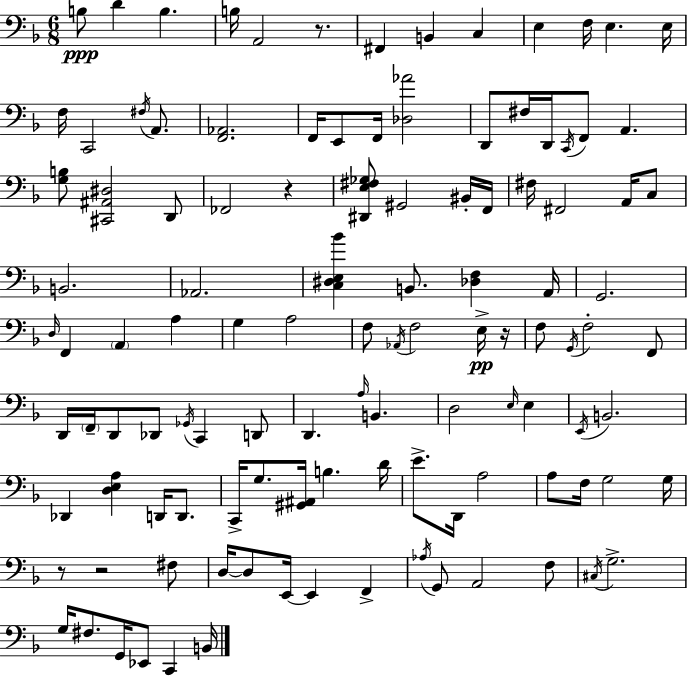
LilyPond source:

{
  \clef bass
  \numericTimeSignature
  \time 6/8
  \key d \minor
  b8\ppp d'4 b4. | b16 a,2 r8. | fis,4 b,4 c4 | e4 f16 e4. e16 | \break f16 c,2 \acciaccatura { fis16 } a,8. | <f, aes,>2. | f,16 e,8 f,16 <des aes'>2 | d,8 fis16 d,16 \acciaccatura { c,16 } f,8 a,4. | \break <g b>8 <cis, ais, dis>2 d,8 | fes,2 r4 | <dis, e fis ges>8 gis,2 bis,16-. f,16 | fis16 fis,2 a,16 c8 | \break b,2. | aes,2. | <c dis e bes'>4 b,8. <des f>4 a,16 | g,2. | \break \grace { d16 } f,4 \parenthesize a,4 a4 | g4 a2 | f8 \acciaccatura { aes,16 } f2 e16->\pp r16 | f8 \acciaccatura { g,16 } f2-. f,8 | \break d,16 \parenthesize f,16-- d,8 des,8 \acciaccatura { ges,16 } c,4 d,8 | d,4. \grace { a16 } b,4. | d2 \grace { e16 } e4 | \acciaccatura { e,16 } b,2. | \break des,4 <d e a>4 d,16 d,8. | c,16-> g8. <gis, ais,>16 b4. d'16 | e'8.-> d,16 a2 | a8 f16 g2 g16 | \break r8 r2 fis8 | d16~ d8 e,16~ e,4 f,4-> | \acciaccatura { aes16 } g,8 a,2 f8 | \acciaccatura { cis16 } g2.-> | \break g16 fis8. g,16 ees,8 c,4 b,16 | \bar "|."
}